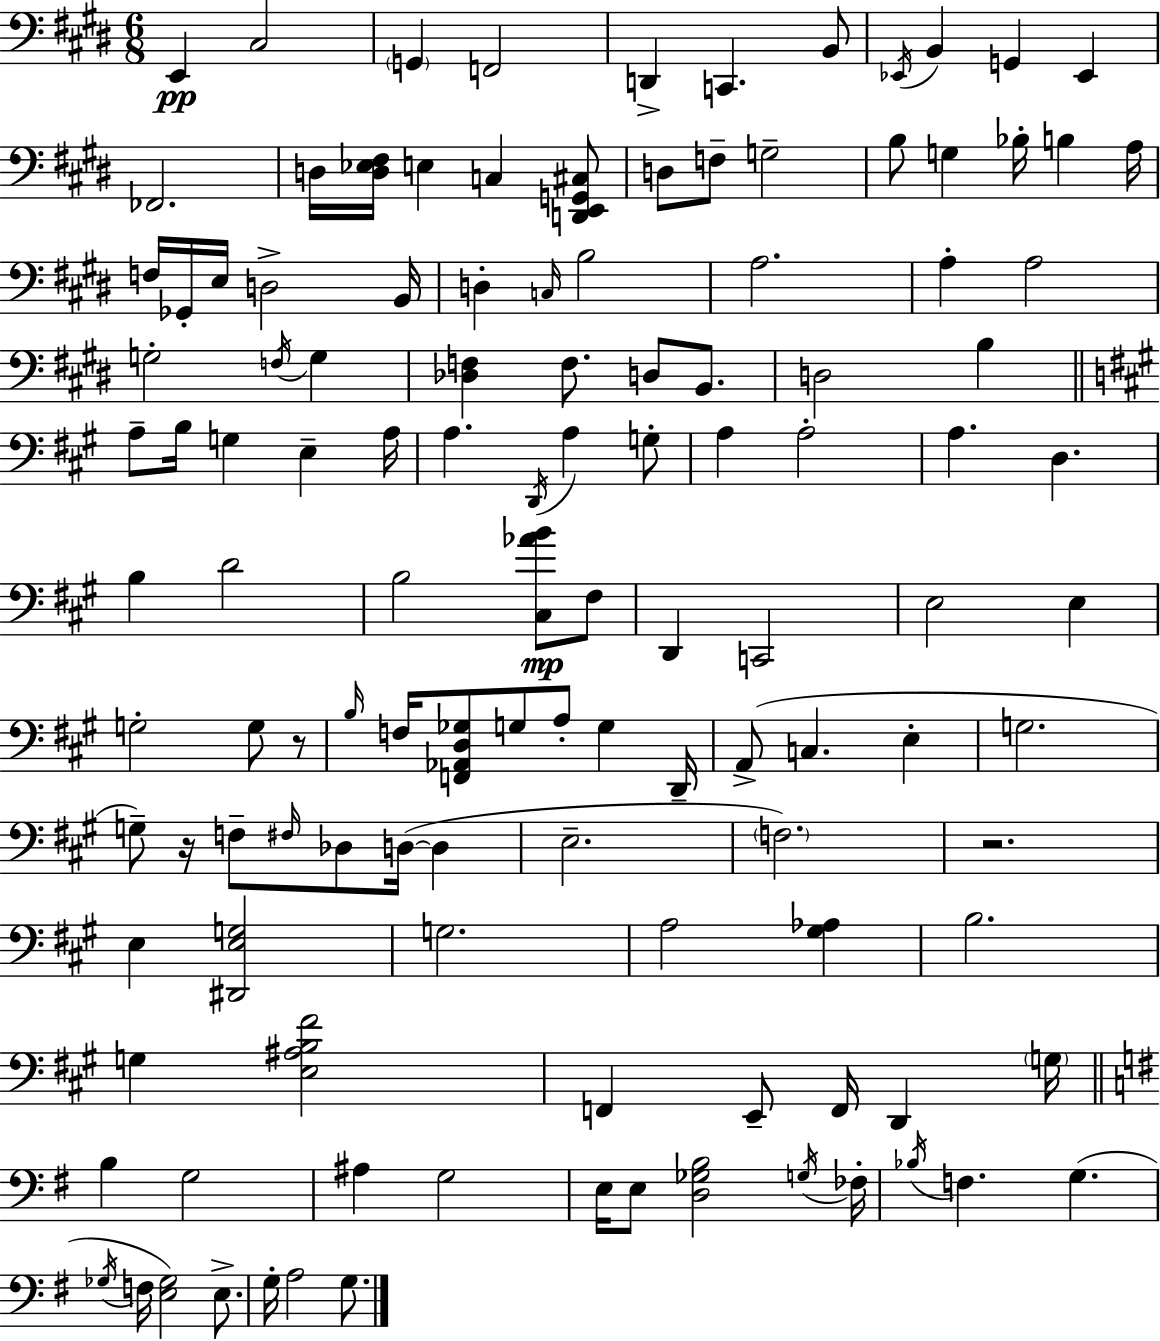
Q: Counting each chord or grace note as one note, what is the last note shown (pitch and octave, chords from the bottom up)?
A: G3